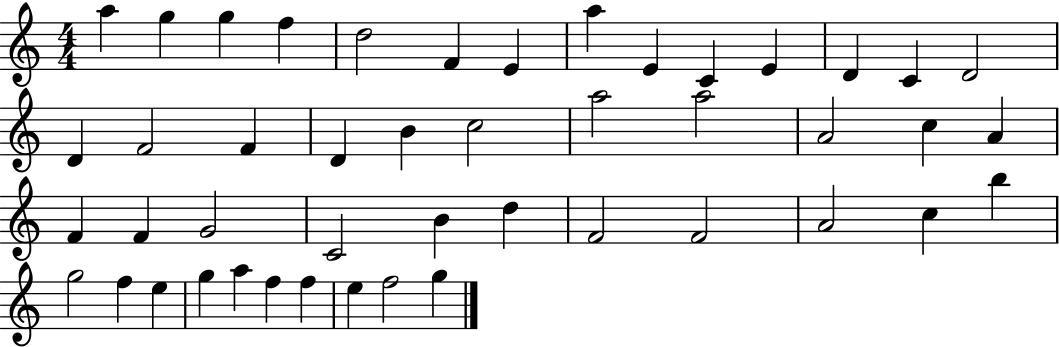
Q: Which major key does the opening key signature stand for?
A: C major